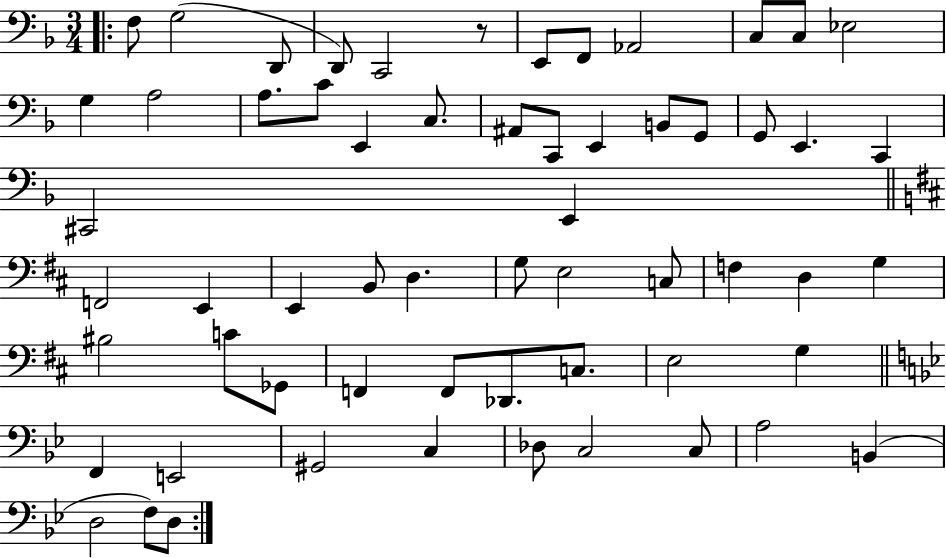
{
  \clef bass
  \numericTimeSignature
  \time 3/4
  \key f \major
  \repeat volta 2 { \bar ".|:" f8 g2( d,8 | d,8) c,2 r8 | e,8 f,8 aes,2 | c8 c8 ees2 | \break g4 a2 | a8. c'8 e,4 c8. | ais,8 c,8 e,4 b,8 g,8 | g,8 e,4. c,4 | \break cis,2 e,4 | \bar "||" \break \key d \major f,2 e,4 | e,4 b,8 d4. | g8 e2 c8 | f4 d4 g4 | \break bis2 c'8 ges,8 | f,4 f,8 des,8. c8. | e2 g4 | \bar "||" \break \key g \minor f,4 e,2 | gis,2 c4 | des8 c2 c8 | a2 b,4( | \break d2 f8) d8 | }
}